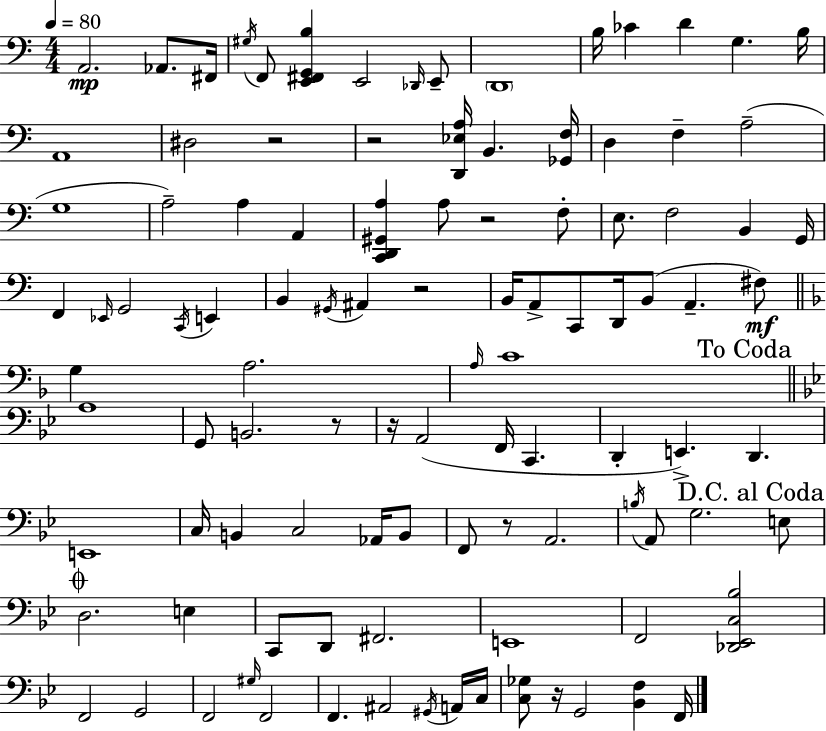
A2/h. Ab2/e. F#2/s {G#3/s} F2/e [E2,F#2,G2,B3]/q E2/h {Db2/s} E2/e D2/w B3/s Cb4/q D4/q G3/q. B3/s A2/w D#3/h R/h R/h [D2,Eb3,A3]/s B2/q. [Gb2,F3]/s D3/q F3/q A3/h G3/w A3/h A3/q A2/q [C2,D2,G#2,A3]/q A3/e R/h F3/e E3/e. F3/h B2/q G2/s F2/q {Eb2/s} G2/h {C2/s} E2/q B2/q {G#2/s} A#2/q R/h B2/s A2/e C2/e D2/s B2/e A2/q. F#3/e G3/q A3/h. {A3/s} C4/w A3/w G2/e B2/h. R/e R/s A2/h F2/s C2/q. D2/q E2/q. D2/q. E2/w C3/s B2/q C3/h Ab2/s B2/e F2/e R/e A2/h. {B3/s} A2/e G3/h. E3/e D3/h. E3/q C2/e D2/e F#2/h. E2/w F2/h [Db2,Eb2,C3,Bb3]/h F2/h G2/h F2/h {G#3/s} F2/h F2/q. A#2/h {G#2/s} A2/s C3/s [C3,Gb3]/e R/s G2/h [Bb2,F3]/q F2/s